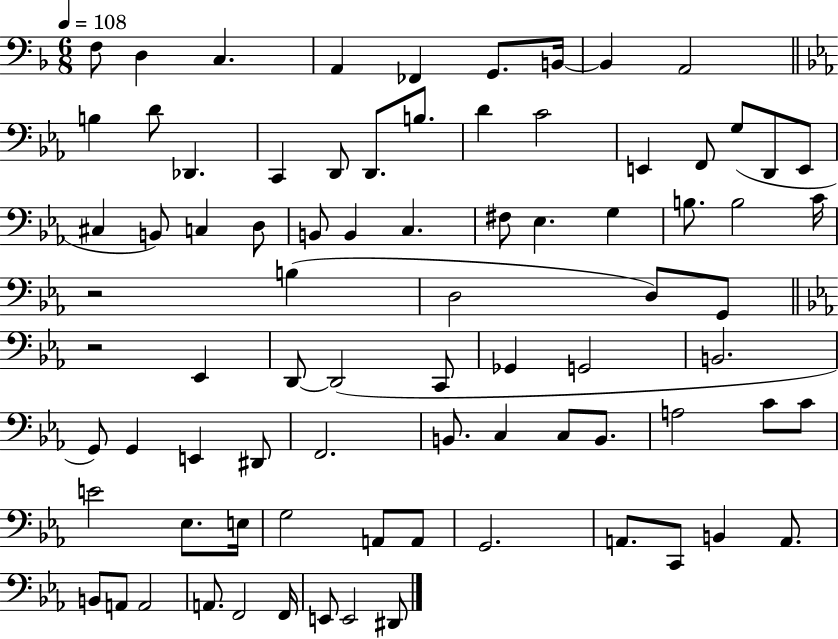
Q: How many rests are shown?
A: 2